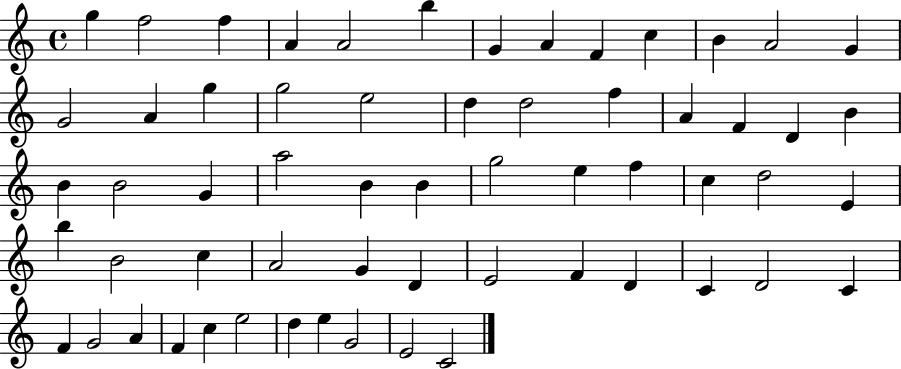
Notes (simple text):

G5/q F5/h F5/q A4/q A4/h B5/q G4/q A4/q F4/q C5/q B4/q A4/h G4/q G4/h A4/q G5/q G5/h E5/h D5/q D5/h F5/q A4/q F4/q D4/q B4/q B4/q B4/h G4/q A5/h B4/q B4/q G5/h E5/q F5/q C5/q D5/h E4/q B5/q B4/h C5/q A4/h G4/q D4/q E4/h F4/q D4/q C4/q D4/h C4/q F4/q G4/h A4/q F4/q C5/q E5/h D5/q E5/q G4/h E4/h C4/h